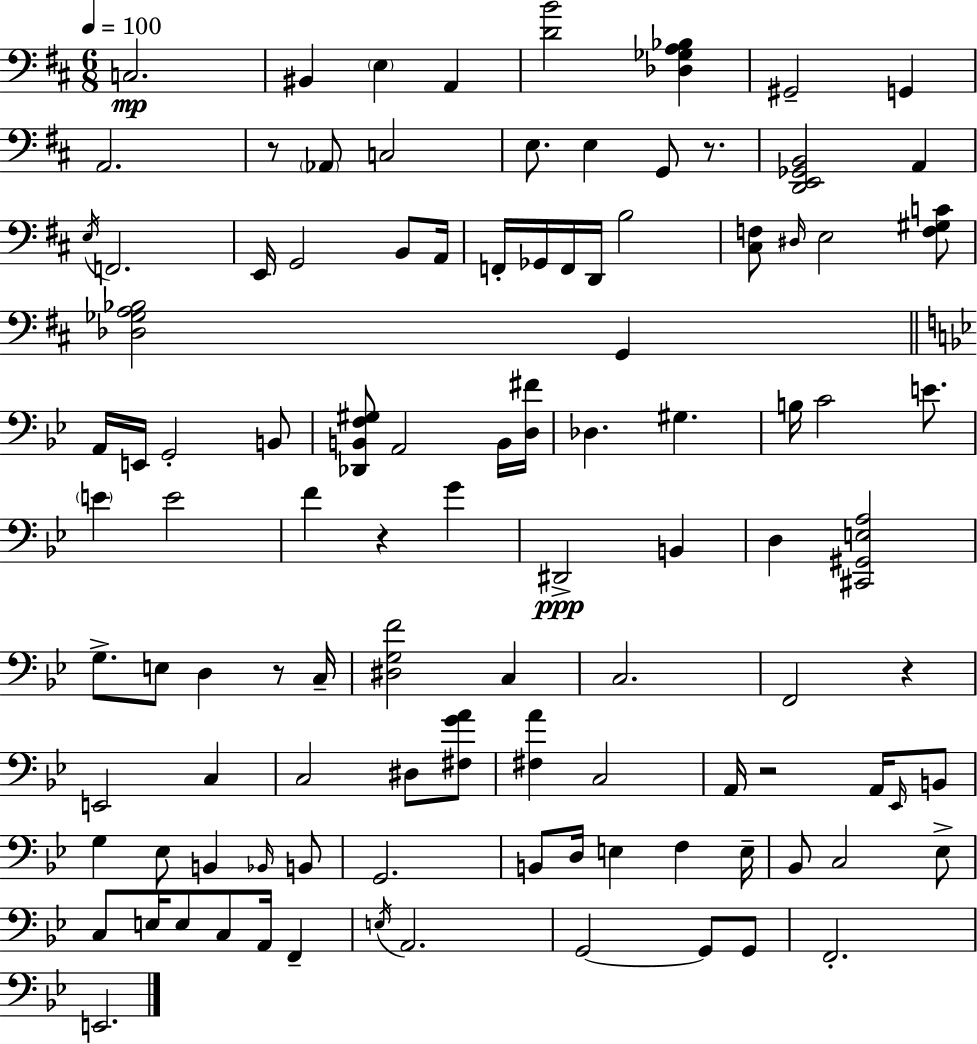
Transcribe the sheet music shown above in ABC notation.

X:1
T:
M:6/8
L:1/8
Q:1/4=100
K:D clef=bass
!mp!=C,6 | ^B,,2 E,2 A,,2 | [DB]4 [_D,_G,A,_B,]2 | !tenuto!^G,,4 =G,,2 |
A,,6 | z _A,, =C,4 | E,3/2 E,2 G,, z3/2 | [D,,E,,_G,,B,,]4 A,,2 |
{/E,/2} =F,,6 | E,,/2 G,,4 B,, A,,/2 | .=F,,/2 _G,,/2 =F,,/2 D,,/2 B,4 | [C,=F,] {^D,/2} E,4 [=F,^G,=C] |
[_D,_G,A,_B,]4 =G,,2 ||
K:Bb clef=bass
A,,/2 =E,,/2 .G,,4 =B,, | [_D,,=B,,F,^G,] A,,4 =B,,/2 [=D,^F]/2 | _D,3 ^G,3 | =B,/2 C4 =E3/2 |
=E2 =E4 | F2 z2 G2 | !ppp!!accent!^D,,4 =B,,2 | D,2 [^C,,^G,,=E,A,]4 |
!accent!G,3/2 =E, D,2 z !tenuto!C,/2 | [^D,G,F]4 C,2 | C,6 | F,,4 z2 |
=E,,4 C,2 | C,4 ^D, [^F,GA] | [^F,A]2 C,4 | A,,/2 z4 A,,/2 {E,,/2} =B,, |
G,2 E, =B,,2 {_B,,/2} =B,, | G,,6 | =B,, D,/2 =E,2 F,2 !tenuto!=E,/2 | B,, C,4 !accent!E, |
C, =E,/2 =E, C, A,,/2 !tenuto!F,,2 | {/=E,/2} A,,6 | G,,4- G,, G,, | .F,,6 |
=E,,6 |]